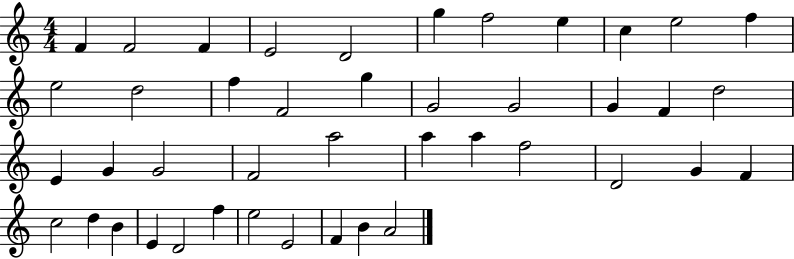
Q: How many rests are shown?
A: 0